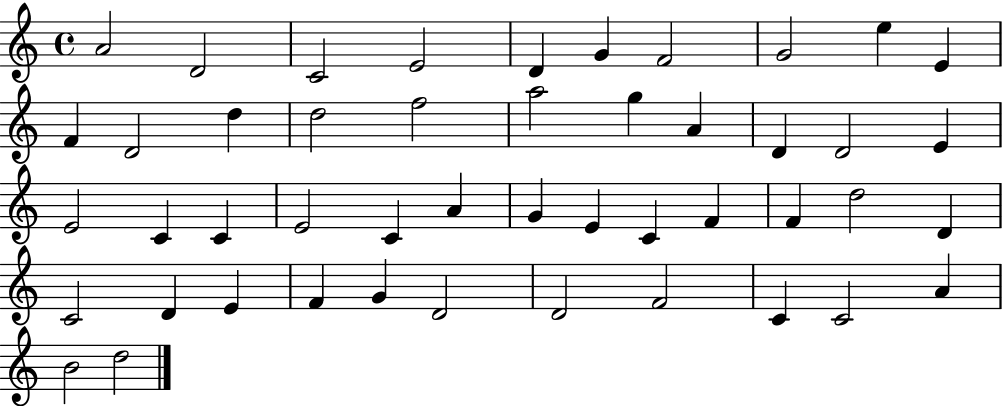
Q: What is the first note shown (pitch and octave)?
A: A4